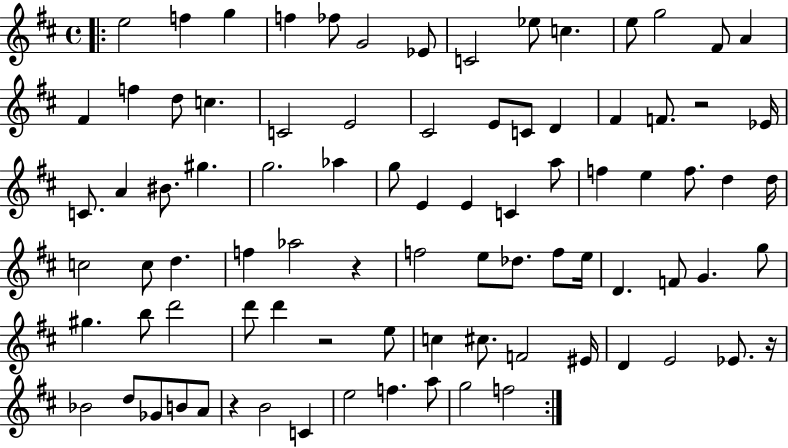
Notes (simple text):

E5/h F5/q G5/q F5/q Fb5/e G4/h Eb4/e C4/h Eb5/e C5/q. E5/e G5/h F#4/e A4/q F#4/q F5/q D5/e C5/q. C4/h E4/h C#4/h E4/e C4/e D4/q F#4/q F4/e. R/h Eb4/s C4/e. A4/q B#4/e. G#5/q. G5/h. Ab5/q G5/e E4/q E4/q C4/q A5/e F5/q E5/q F5/e. D5/q D5/s C5/h C5/e D5/q. F5/q Ab5/h R/q F5/h E5/e Db5/e. F5/e E5/s D4/q. F4/e G4/q. G5/e G#5/q. B5/e D6/h D6/e D6/q R/h E5/e C5/q C#5/e. F4/h E#4/s D4/q E4/h Eb4/e. R/s Bb4/h D5/e Gb4/e B4/e A4/e R/q B4/h C4/q E5/h F5/q. A5/e G5/h F5/h